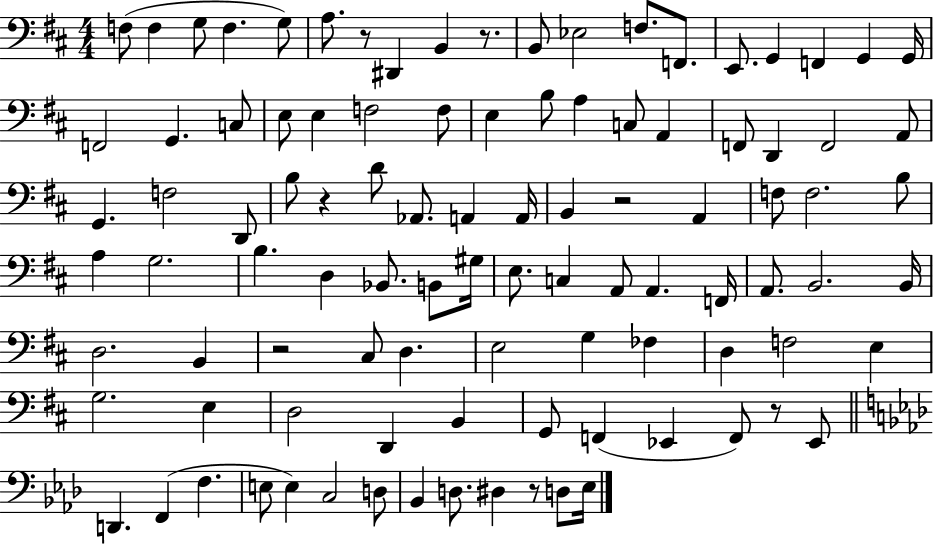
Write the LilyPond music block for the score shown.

{
  \clef bass
  \numericTimeSignature
  \time 4/4
  \key d \major
  f8( f4 g8 f4. g8) | a8. r8 dis,4 b,4 r8. | b,8 ees2 f8. f,8. | e,8. g,4 f,4 g,4 g,16 | \break f,2 g,4. c8 | e8 e4 f2 f8 | e4 b8 a4 c8 a,4 | f,8 d,4 f,2 a,8 | \break g,4. f2 d,8 | b8 r4 d'8 aes,8. a,4 a,16 | b,4 r2 a,4 | f8 f2. b8 | \break a4 g2. | b4. d4 bes,8. b,8 gis16 | e8. c4 a,8 a,4. f,16 | a,8. b,2. b,16 | \break d2. b,4 | r2 cis8 d4. | e2 g4 fes4 | d4 f2 e4 | \break g2. e4 | d2 d,4 b,4 | g,8 f,4( ees,4 f,8) r8 ees,8 | \bar "||" \break \key aes \major d,4. f,4( f4. | e8 e4) c2 d8 | bes,4 d8. dis4 r8 d8 ees16 | \bar "|."
}